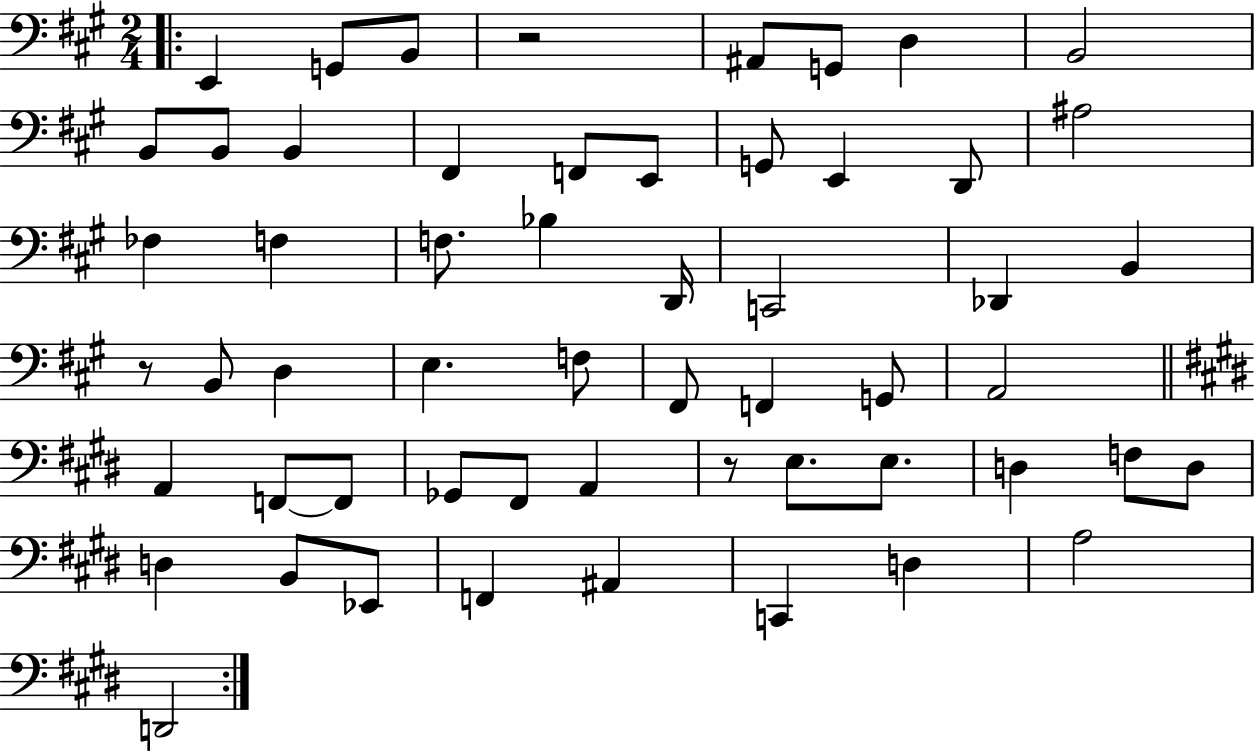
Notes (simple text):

E2/q G2/e B2/e R/h A#2/e G2/e D3/q B2/h B2/e B2/e B2/q F#2/q F2/e E2/e G2/e E2/q D2/e A#3/h Fb3/q F3/q F3/e. Bb3/q D2/s C2/h Db2/q B2/q R/e B2/e D3/q E3/q. F3/e F#2/e F2/q G2/e A2/h A2/q F2/e F2/e Gb2/e F#2/e A2/q R/e E3/e. E3/e. D3/q F3/e D3/e D3/q B2/e Eb2/e F2/q A#2/q C2/q D3/q A3/h D2/h